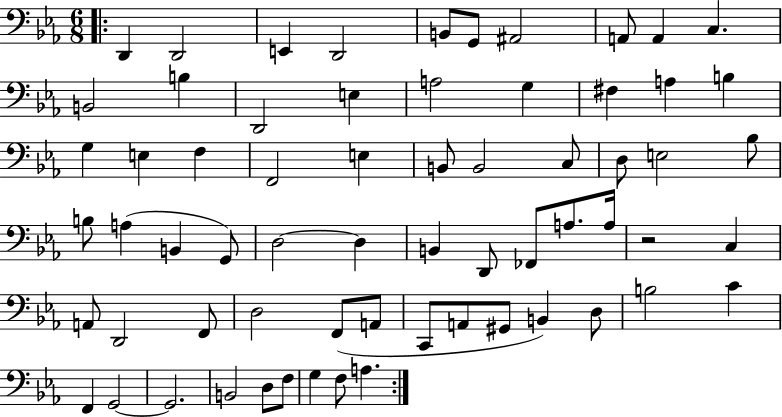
D2/q D2/h E2/q D2/h B2/e G2/e A#2/h A2/e A2/q C3/q. B2/h B3/q D2/h E3/q A3/h G3/q F#3/q A3/q B3/q G3/q E3/q F3/q F2/h E3/q B2/e B2/h C3/e D3/e E3/h Bb3/e B3/e A3/q B2/q G2/e D3/h D3/q B2/q D2/e Fb2/e A3/e. A3/s R/h C3/q A2/e D2/h F2/e D3/h F2/e A2/e C2/e A2/e G#2/e B2/q D3/e B3/h C4/q F2/q G2/h G2/h. B2/h D3/e F3/e G3/q F3/e A3/q.